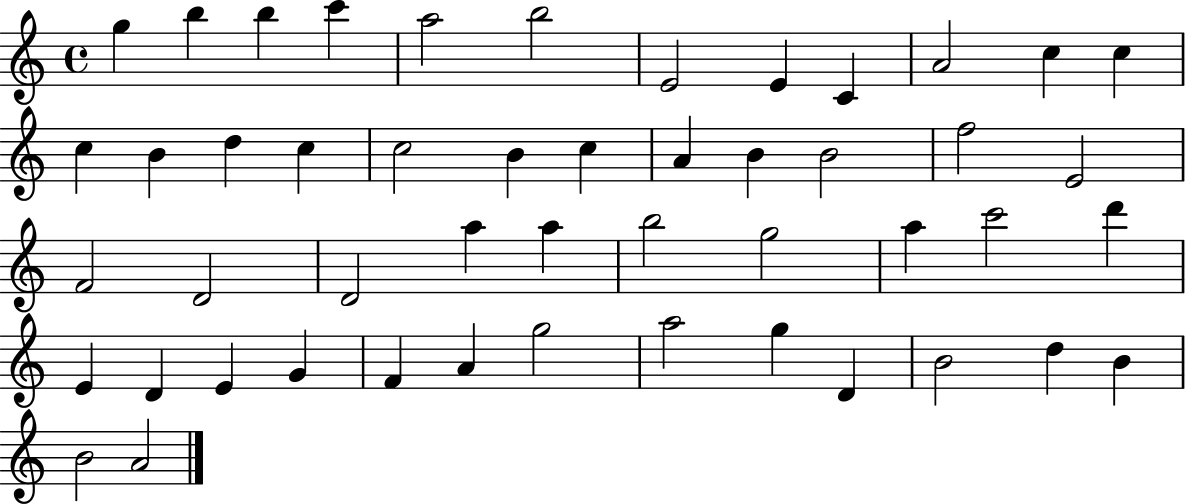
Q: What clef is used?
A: treble